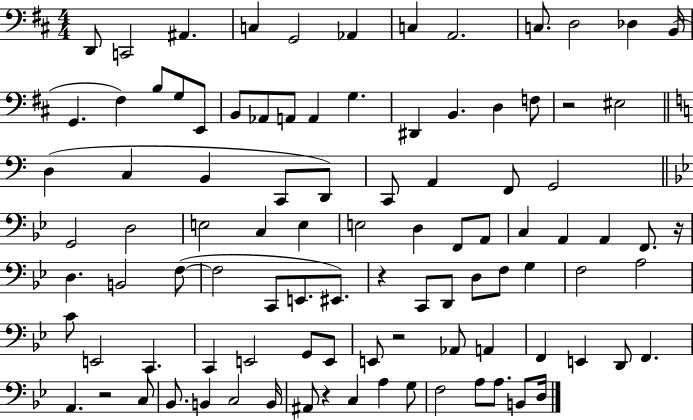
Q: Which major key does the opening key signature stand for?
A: D major